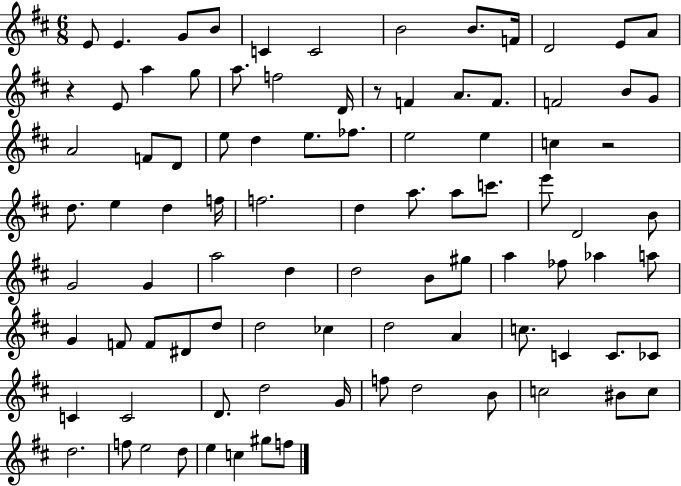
E4/e E4/q. G4/e B4/e C4/q C4/h B4/h B4/e. F4/s D4/h E4/e A4/e R/q E4/e A5/q G5/e A5/e. F5/h D4/s R/e F4/q A4/e. F4/e. F4/h B4/e G4/e A4/h F4/e D4/e E5/e D5/q E5/e. Fb5/e. E5/h E5/q C5/q R/h D5/e. E5/q D5/q F5/s F5/h. D5/q A5/e. A5/e C6/e. E6/e D4/h B4/e G4/h G4/q A5/h D5/q D5/h B4/e G#5/e A5/q Fb5/e Ab5/q A5/e G4/q F4/e F4/e D#4/e D5/e D5/h Cb5/q D5/h A4/q C5/e. C4/q C4/e. Cb4/e C4/q C4/h D4/e. D5/h G4/s F5/e D5/h B4/e C5/h B#4/e C5/e D5/h. F5/e E5/h D5/e E5/q C5/q G#5/e F5/e